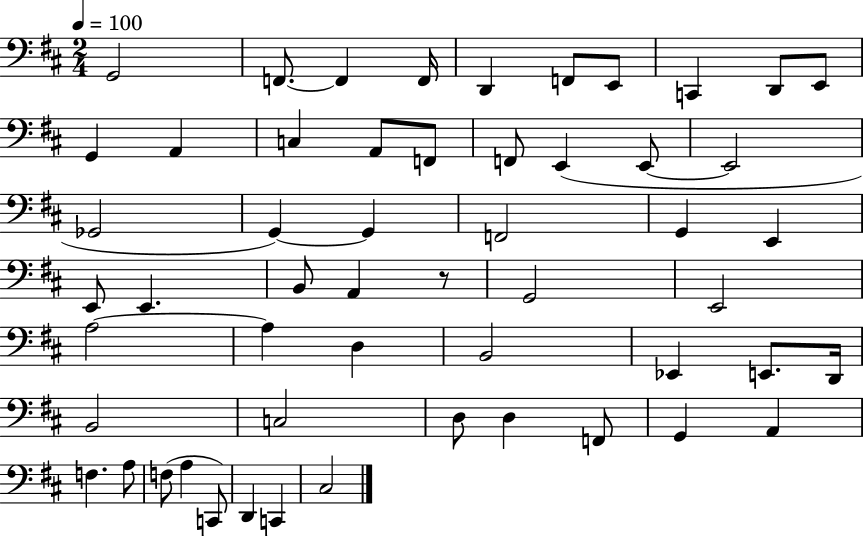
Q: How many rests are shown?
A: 1